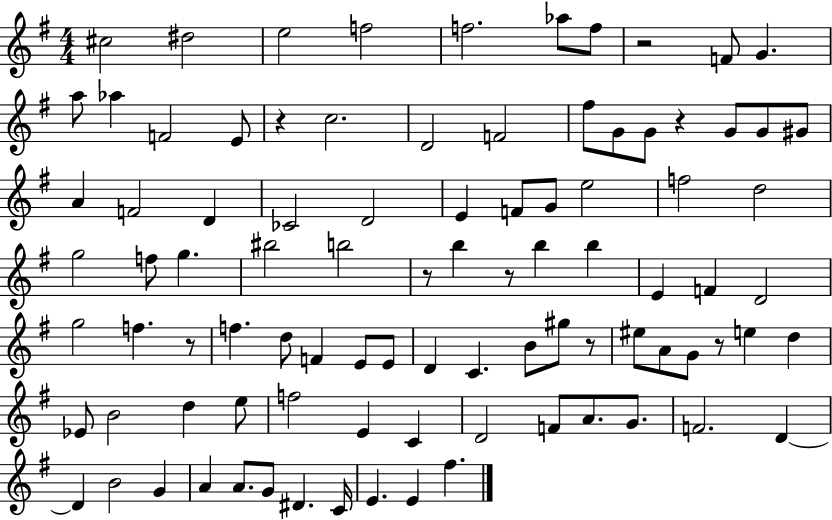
C#5/h D#5/h E5/h F5/h F5/h. Ab5/e F5/e R/h F4/e G4/q. A5/e Ab5/q F4/h E4/e R/q C5/h. D4/h F4/h F#5/e G4/e G4/e R/q G4/e G4/e G#4/e A4/q F4/h D4/q Cb4/h D4/h E4/q F4/e G4/e E5/h F5/h D5/h G5/h F5/e G5/q. B#5/h B5/h R/e B5/q R/e B5/q B5/q E4/q F4/q D4/h G5/h F5/q. R/e F5/q. D5/e F4/q E4/e E4/e D4/q C4/q. B4/e G#5/e R/e E#5/e A4/e G4/e R/e E5/q D5/q Eb4/e B4/h D5/q E5/e F5/h E4/q C4/q D4/h F4/e A4/e. G4/e. F4/h. D4/q D4/q B4/h G4/q A4/q A4/e. G4/e D#4/q. C4/s E4/q. E4/q F#5/q.